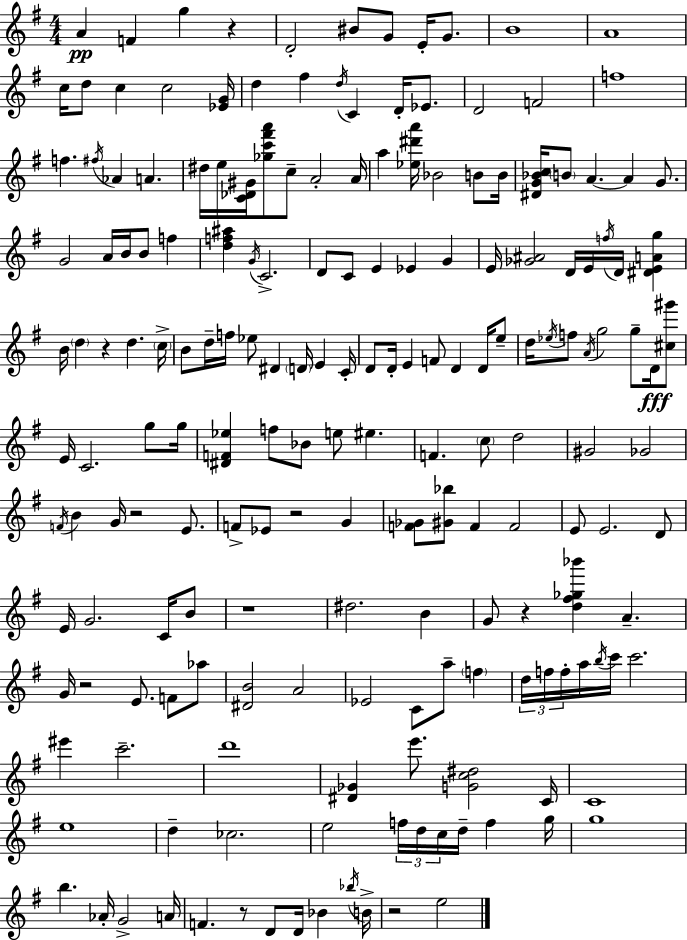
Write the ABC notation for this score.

X:1
T:
M:4/4
L:1/8
K:G
!pp!A2 =F2 g2 z2 | .D4 ^B G .E/2 G3/2 | B8 | A8 |
c/2 d c2 c4 [_EG]/2 | d2 f2 {/d/2} C2 .D/2 _E3/2 | D4 =F4 | =f8 |
=f3 {/^f/2} _A2 =A3 | ^d/2 e/2 [C_D^G]/2 [_gc'f'a'] !tenuto!c .A4 A/2 | a2 [_e^d'a']/2 _B4 =B =B/2 | [^DG_Bc]/2 =B A3- A2 G3/2 |
G4 A/2 B/2 B =f2 | [d=f^a]2 {/G/2} !accent!C6 | D C E2 _E2 G2 | E/2 [_G^A]4 D/2 E/2 {/=f/2} D/2 [^DE=A=g]2 |
B/2 d2 z2 d3 !accent!c/2 | B !tenuto!d/2 =f/2 _e ^D2 =D/2 =E2 .C/2 | D .D/2 E2 =F D2 D/2 !tenuto!e | d/2 {/_e/2} =f {/A/2} g4 !tenuto!g !fff!D/2 [^c^g'] |
E/2 C6 g g/2 | [^D=F_e]2 =f _B =e ^e3 | =F3 c d4 | ^G4 _G4 |
{/=F/2} B2 G/2 z4 E3/2 | !accent!=F _E z4 G2 | [=F_G] [^G_b] =F2 =F4 | E E6 D |
E/2 G6 C/2 B | z8 | ^d6 B2 | G z2 [df_g_b']2 !tenuto!A3 |
G/2 z4 E3/2 =F _a | [^DB]4 A4 | _E4 C !tenuto!a =f2 | (3d/2 =f/2 .=f/2 a/2 {/b/2} c'/2 c'6 |
^e'2 !tenuto!c'6 | d'8 | [^D_G]2 e'3/2 [=Gc^d]4 C/2 | C8 |
e8 | !tenuto!d2 _c6 | e4 (3=f/2 d/2 c/2 !tenuto!d/2 =f2 g/2 | g8 |
b3 ._A/2 !accent!G4 =A/2 | =F3 z D D/2 _B2 {/_b/2} !accent!=B/2 | z4 e4 |]